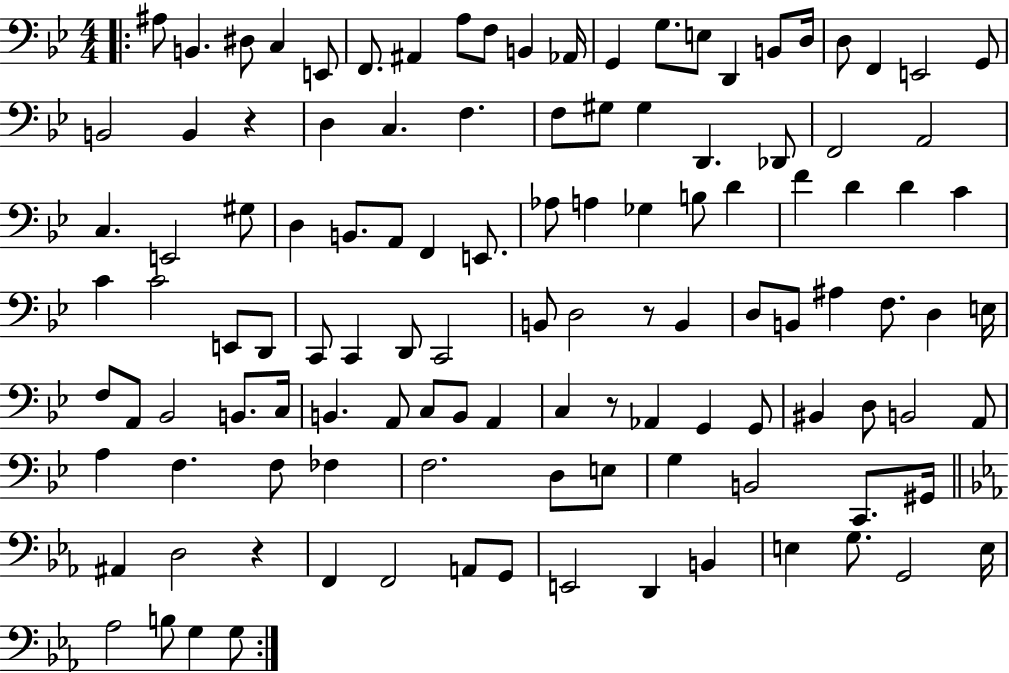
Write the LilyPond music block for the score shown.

{
  \clef bass
  \numericTimeSignature
  \time 4/4
  \key bes \major
  \repeat volta 2 { \bar ".|:" ais8 b,4. dis8 c4 e,8 | f,8. ais,4 a8 f8 b,4 aes,16 | g,4 g8. e8 d,4 b,8 d16 | d8 f,4 e,2 g,8 | \break b,2 b,4 r4 | d4 c4. f4. | f8 gis8 gis4 d,4. des,8 | f,2 a,2 | \break c4. e,2 gis8 | d4 b,8. a,8 f,4 e,8. | aes8 a4 ges4 b8 d'4 | f'4 d'4 d'4 c'4 | \break c'4 c'2 e,8 d,8 | c,8 c,4 d,8 c,2 | b,8 d2 r8 b,4 | d8 b,8 ais4 f8. d4 e16 | \break f8 a,8 bes,2 b,8. c16 | b,4. a,8 c8 b,8 a,4 | c4 r8 aes,4 g,4 g,8 | bis,4 d8 b,2 a,8 | \break a4 f4. f8 fes4 | f2. d8 e8 | g4 b,2 c,8. gis,16 | \bar "||" \break \key c \minor ais,4 d2 r4 | f,4 f,2 a,8 g,8 | e,2 d,4 b,4 | e4 g8. g,2 e16 | \break aes2 b8 g4 g8 | }
}